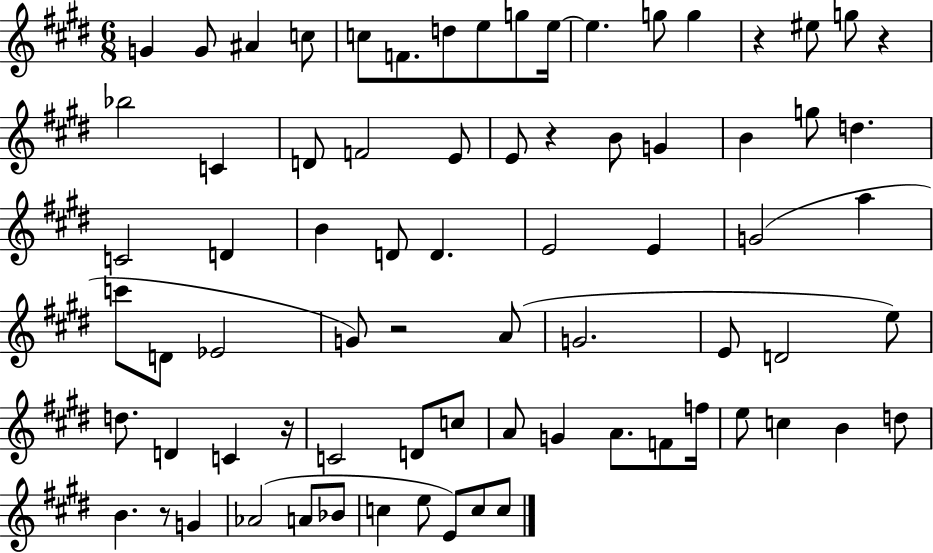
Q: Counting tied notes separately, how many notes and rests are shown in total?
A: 75